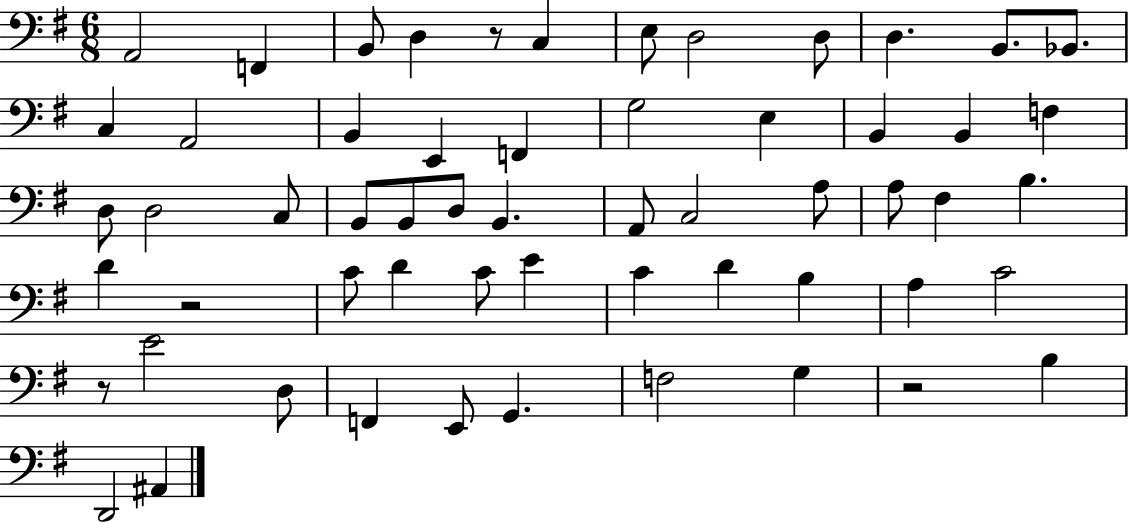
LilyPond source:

{
  \clef bass
  \numericTimeSignature
  \time 6/8
  \key g \major
  a,2 f,4 | b,8 d4 r8 c4 | e8 d2 d8 | d4. b,8. bes,8. | \break c4 a,2 | b,4 e,4 f,4 | g2 e4 | b,4 b,4 f4 | \break d8 d2 c8 | b,8 b,8 d8 b,4. | a,8 c2 a8 | a8 fis4 b4. | \break d'4 r2 | c'8 d'4 c'8 e'4 | c'4 d'4 b4 | a4 c'2 | \break r8 e'2 d8 | f,4 e,8 g,4. | f2 g4 | r2 b4 | \break d,2 ais,4 | \bar "|."
}